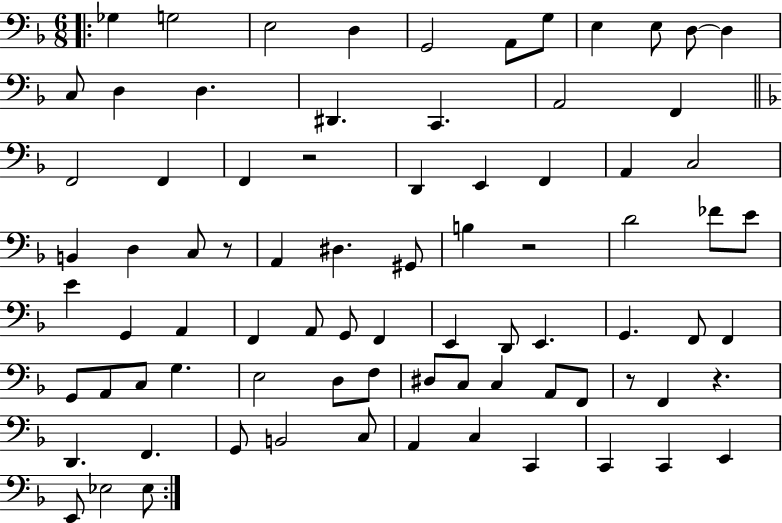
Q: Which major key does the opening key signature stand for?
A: F major